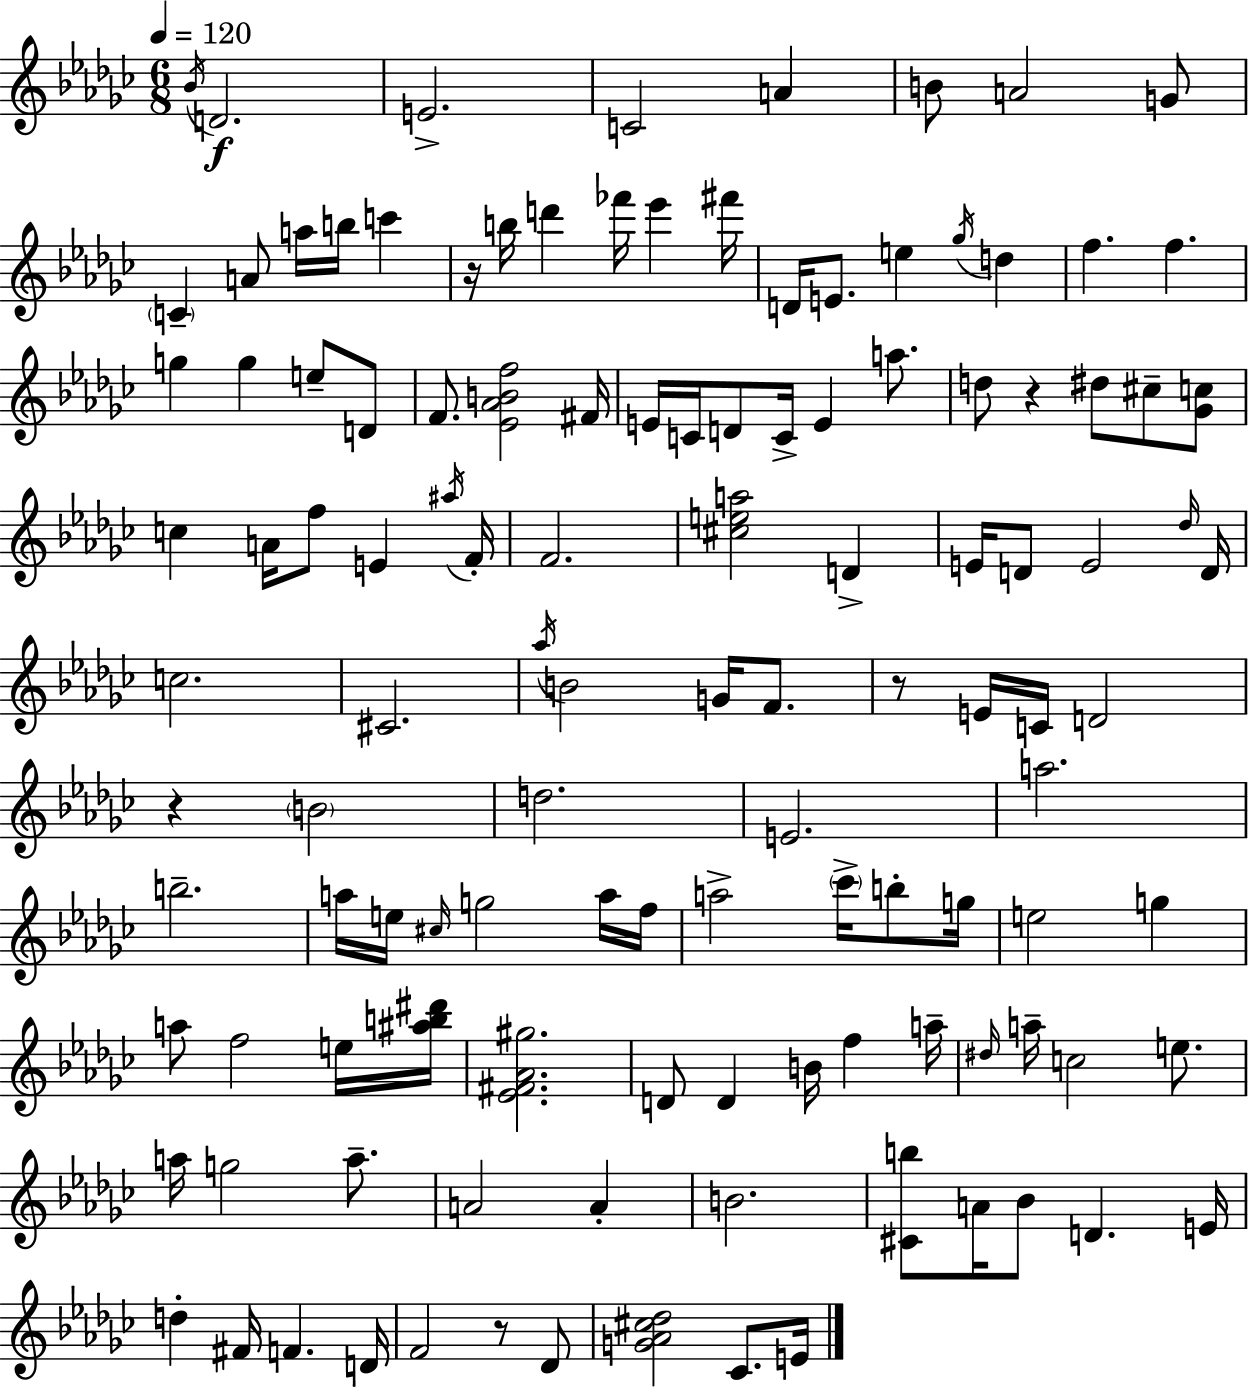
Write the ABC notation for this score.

X:1
T:
M:6/8
L:1/8
Q:1/4=120
K:Ebm
{/B/2} !f!=D6 | !accent!=E6 | =C4 =A2 | =B =A4 =G |
!tenuto!=C2 =A =a/2 =b/2 =c'2 | z/2 =b/2 =d'2 _f'/2 e'2 ^f'/2 | =D/2 =E3/2 =e2 {/g/2} =d2 | f3 f3 |
=g2 =g2 !tenuto!=e =D | F3/2 [EA=Bf]4 ^F/2 | =E/2 =C/2 =D !accent!=C/2 =E2 =a3/2 | =d z2 ^d !tenuto!^c [G=c] |
=c2 =A/2 f =E2 {/^a/2} .F/2 | F6 | [^c=e=a]4 !accent!=D2 | =E/2 =D =E4 {_d/2} =D/2 |
=c6 | ^C6 | {/a/2} =B4 =G/2 F3/2 | z =E/2 =C/2 =D4 |
z2 =B4 | =d6 | =E6 | =a6 |
!tenuto!=b6 | =a/2 =e/2 {^c/2} =g4 =a/2 f/2 | !accent!=a4 !accent!c'/2 .=b =g/2 | =e4 =g2 |
=a f4 =e/2 [^a=b^d']/2 | [E^FA^g]6 | =D =D2 =B/2 f2 !tenuto!=a/2 | {^d/2} !tenuto!=a/2 =c4 =e3/2 |
=a/2 =g4 !tenuto!=a3/2 | =A4 .=A2 | =B6 | [^C=b] =A/2 _B =D3 =E/2 |
.=d2 ^F/2 =F3 =D/2 | F4 z D | [=GA^cd]4 _C3/2 =E/2 |]